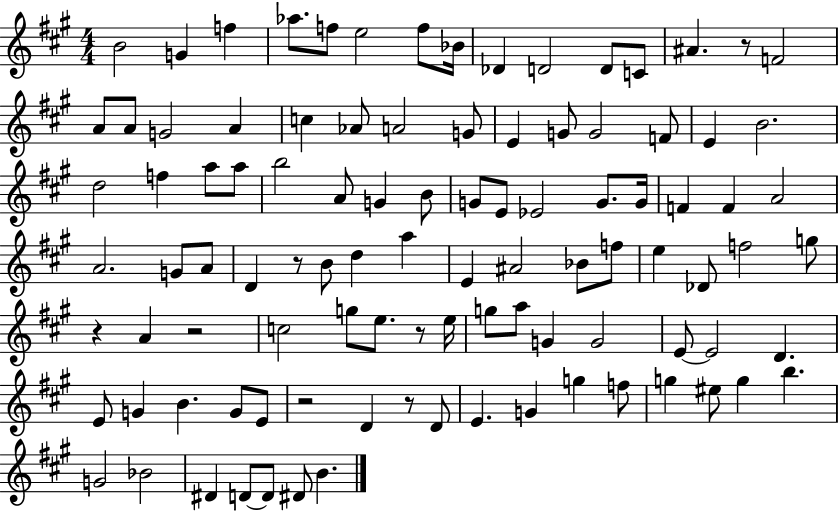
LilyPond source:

{
  \clef treble
  \numericTimeSignature
  \time 4/4
  \key a \major
  b'2 g'4 f''4 | aes''8. f''8 e''2 f''8 bes'16 | des'4 d'2 d'8 c'8 | ais'4. r8 f'2 | \break a'8 a'8 g'2 a'4 | c''4 aes'8 a'2 g'8 | e'4 g'8 g'2 f'8 | e'4 b'2. | \break d''2 f''4 a''8 a''8 | b''2 a'8 g'4 b'8 | g'8 e'8 ees'2 g'8. g'16 | f'4 f'4 a'2 | \break a'2. g'8 a'8 | d'4 r8 b'8 d''4 a''4 | e'4 ais'2 bes'8 f''8 | e''4 des'8 f''2 g''8 | \break r4 a'4 r2 | c''2 g''8 e''8. r8 e''16 | g''8 a''8 g'4 g'2 | e'8~ e'2 d'4. | \break e'8 g'4 b'4. g'8 e'8 | r2 d'4 r8 d'8 | e'4. g'4 g''4 f''8 | g''4 eis''8 g''4 b''4. | \break g'2 bes'2 | dis'4 d'8~ d'8 dis'8 b'4. | \bar "|."
}